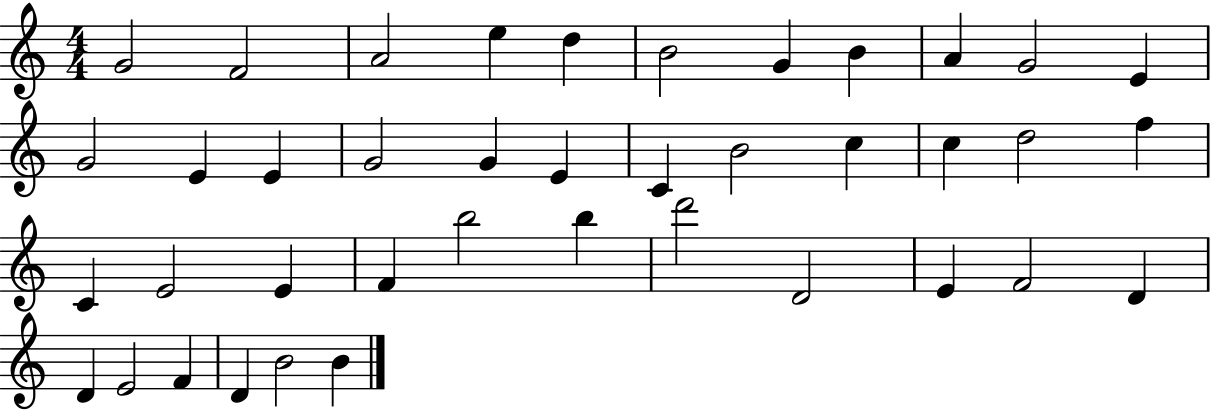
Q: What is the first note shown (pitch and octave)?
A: G4